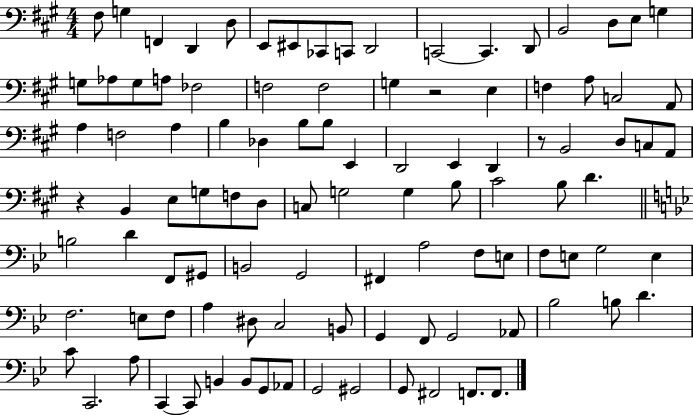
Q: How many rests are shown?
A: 3